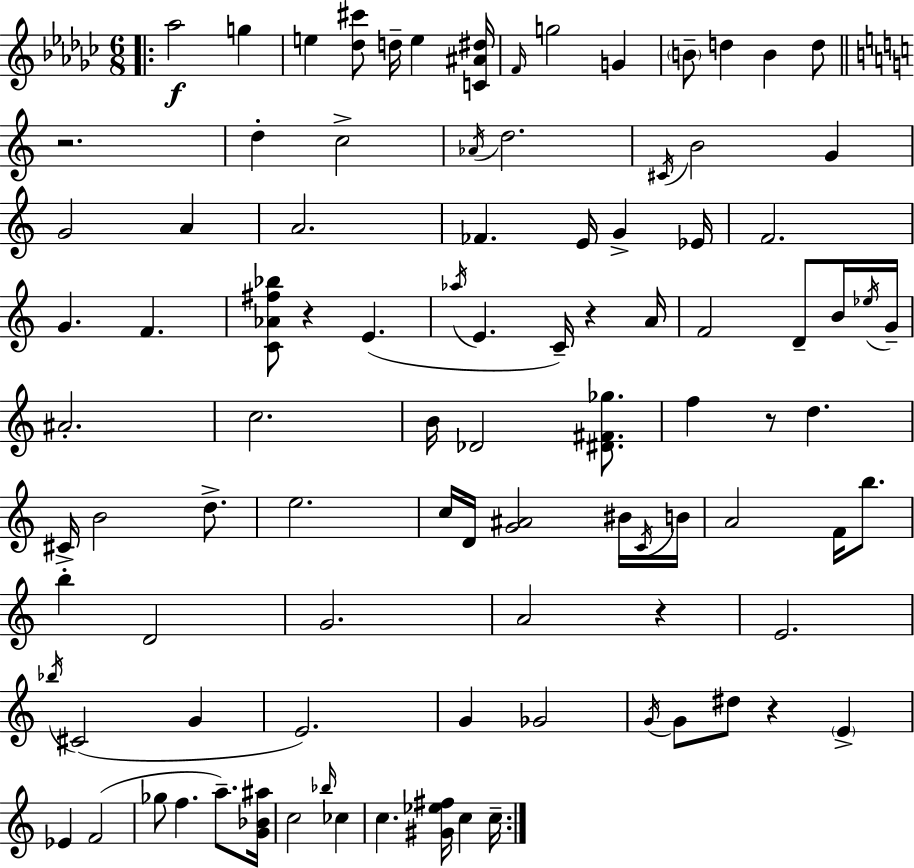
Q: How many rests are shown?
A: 6